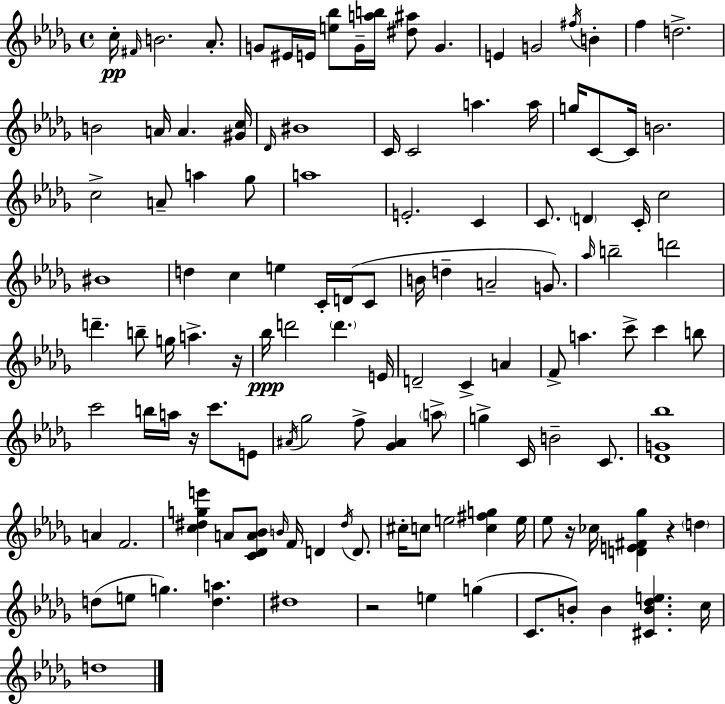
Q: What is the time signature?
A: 4/4